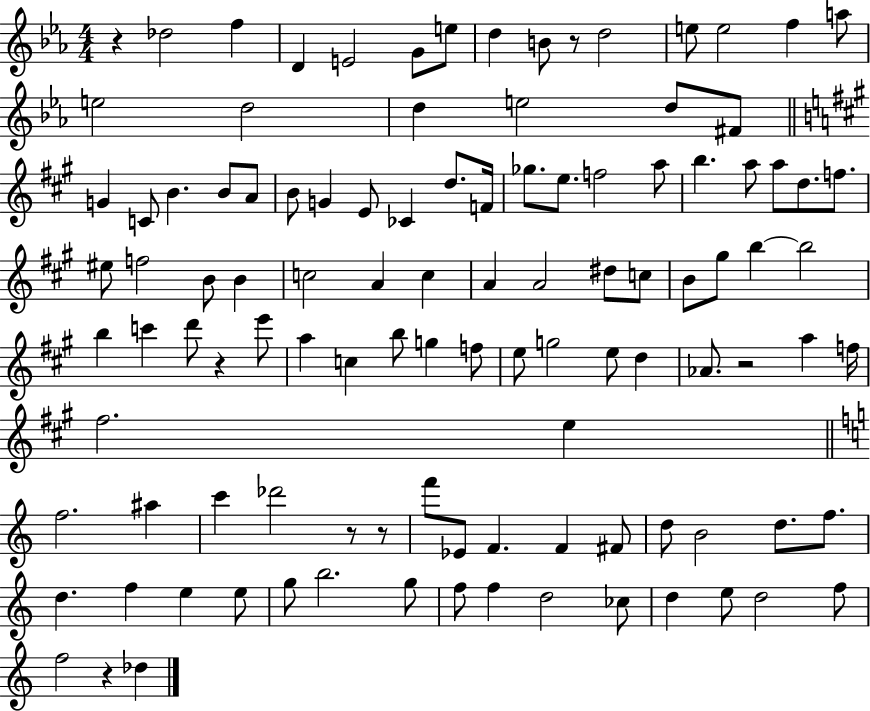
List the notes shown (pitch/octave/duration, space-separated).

R/q Db5/h F5/q D4/q E4/h G4/e E5/e D5/q B4/e R/e D5/h E5/e E5/h F5/q A5/e E5/h D5/h D5/q E5/h D5/e F#4/e G4/q C4/e B4/q. B4/e A4/e B4/e G4/q E4/e Cb4/q D5/e. F4/s Gb5/e. E5/e. F5/h A5/e B5/q. A5/e A5/e D5/e. F5/e. E#5/e F5/h B4/e B4/q C5/h A4/q C5/q A4/q A4/h D#5/e C5/e B4/e G#5/e B5/q B5/h B5/q C6/q D6/e R/q E6/e A5/q C5/q B5/e G5/q F5/e E5/e G5/h E5/e D5/q Ab4/e. R/h A5/q F5/s F#5/h. E5/q F5/h. A#5/q C6/q Db6/h R/e R/e F6/e Eb4/e F4/q. F4/q F#4/e D5/e B4/h D5/e. F5/e. D5/q. F5/q E5/q E5/e G5/e B5/h. G5/e F5/e F5/q D5/h Cb5/e D5/q E5/e D5/h F5/e F5/h R/q Db5/q